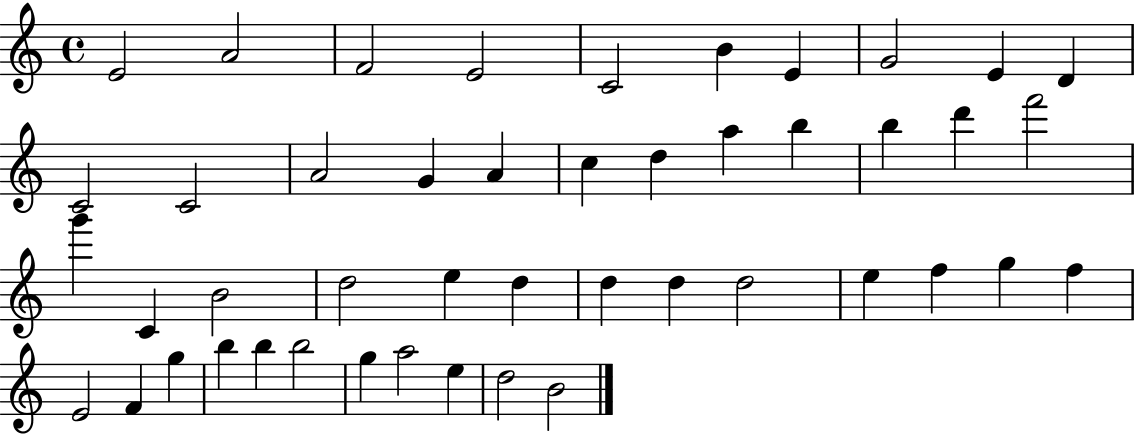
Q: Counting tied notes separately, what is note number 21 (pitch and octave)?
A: D6